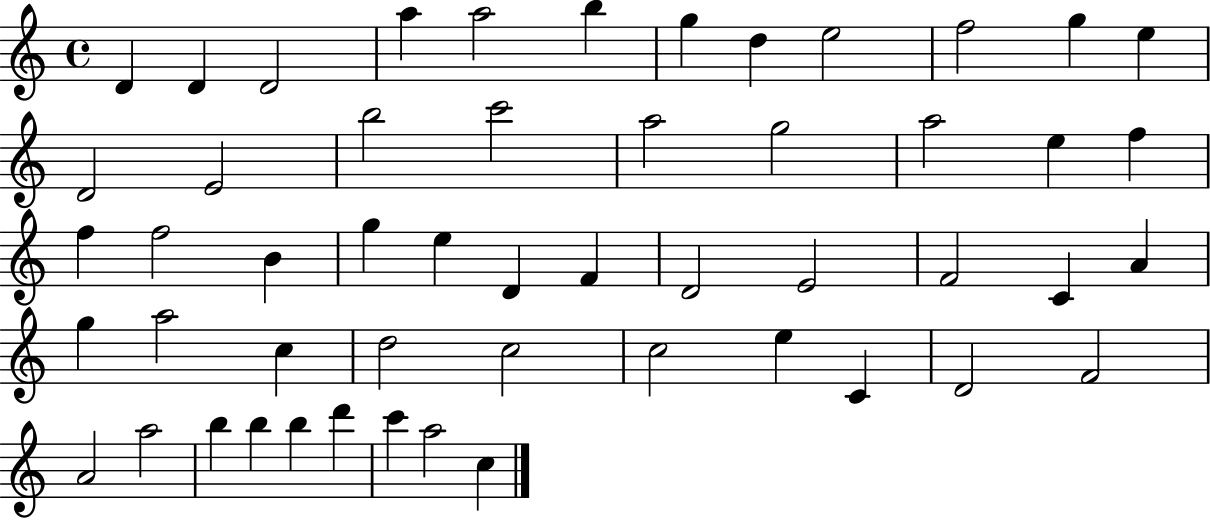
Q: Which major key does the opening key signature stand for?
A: C major